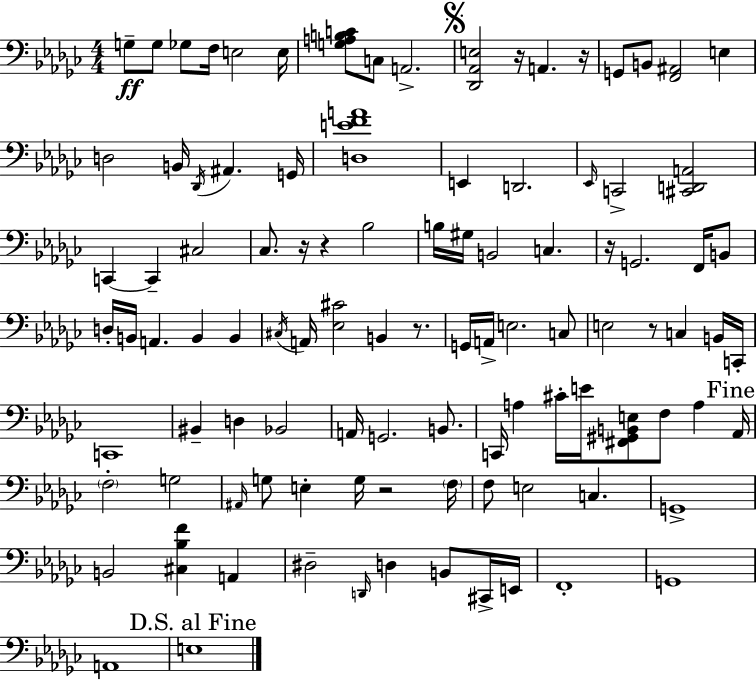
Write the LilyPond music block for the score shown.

{
  \clef bass
  \numericTimeSignature
  \time 4/4
  \key ees \minor
  g8--\ff g8 ges8 f16 e2 e16 | <g a b c'>8 c8 a,2.-> | \mark \markup { \musicglyph "scripts.segno" } <des, aes, e>2 r16 a,4. r16 | g,8 b,8 <f, ais,>2 e4 | \break d2 b,16 \acciaccatura { des,16 } ais,4. g,16 | <d e' f' a'>1 | e,4 d,2. | \grace { ees,16 } c,2-> <cis, d, a,>2 | \break c,4~ c,4-- cis2 | ces8. r16 r4 bes2 | b16 gis16 b,2 c4. | r16 g,2. f,16 b,8 | \break d16-. b,16 a,4. b,4 b,4 | \acciaccatura { cis16 } a,16 <ees cis'>2 b,4 r8. | g,16 a,16-> e2. c8 | e2 r8 c4 b,16 c,16-. | \break c,1 | bis,4-- d4 bes,2 | a,16 g,2. b,8. | c,16 a4 cis'16-. e'16 <fis, gis, b, e>8 f8 a4 aes,16 | \break \once \override Score.RehearsalMark.break-visibility = #begin-of-line-invisible \once \override Score.RehearsalMark.self-alignment-X = #RIGHT \mark "Fine" \parenthesize f2-. g2 | \grace { ais,16 } g8 e4-. g16 r2 \parenthesize f16 | f8 e2 c4. | g,1-> | \break b,2 <cis bes f'>4 a,4 | dis2-- \grace { d,16 } d4 b,8 cis,16-> e,16 | f,1-. | g,1 | \break a,1 | e1 | \once \override Score.RehearsalMark.break-visibility = #begin-of-line-invisible \once \override Score.RehearsalMark.self-alignment-X = #RIGHT \mark "D.S. al Fine" \bar "|."
}